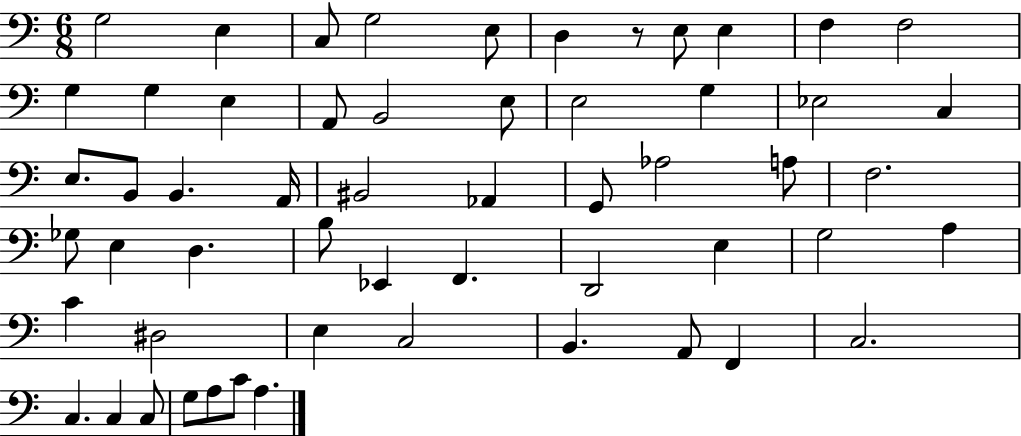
{
  \clef bass
  \numericTimeSignature
  \time 6/8
  \key c \major
  g2 e4 | c8 g2 e8 | d4 r8 e8 e4 | f4 f2 | \break g4 g4 e4 | a,8 b,2 e8 | e2 g4 | ees2 c4 | \break e8. b,8 b,4. a,16 | bis,2 aes,4 | g,8 aes2 a8 | f2. | \break ges8 e4 d4. | b8 ees,4 f,4. | d,2 e4 | g2 a4 | \break c'4 dis2 | e4 c2 | b,4. a,8 f,4 | c2. | \break c4. c4 c8 | g8 a8 c'8 a4. | \bar "|."
}